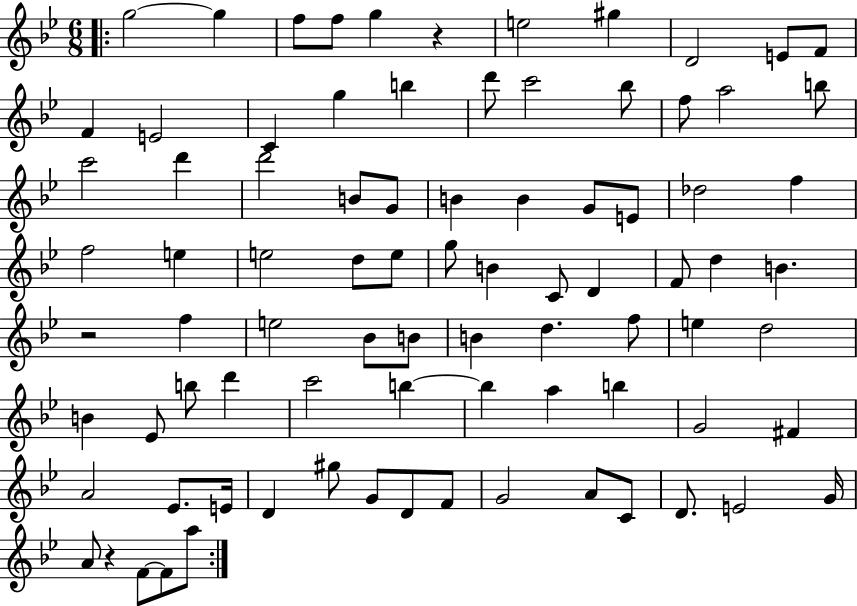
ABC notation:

X:1
T:
M:6/8
L:1/8
K:Bb
|: g4- g2 | f f g2 z2 | =e4 ^g2 | D4 =E F |
F2 =E4 | C2 g2 =b2 | d' c'4 b | f a4 =b |
c'4 d'2 | d'4 =B G | =B2 =B2 G =E | _d4 f2 |
f4 =e2 | =e4 d =e | g =B2 C D2 | F d2 =B3 |
z4 f2 | =e4 B =B | =B2 d3 f | =e2 d4 |
=B2 E =b d'2 | c'4 =b2- | =b2 a2 =b2 | G4 ^F2 |
A4 E3/2 =E/2 | D2 ^g =G D F | G4 A C | D3/2 =E4 G/2 |
A z2 F- F a :|